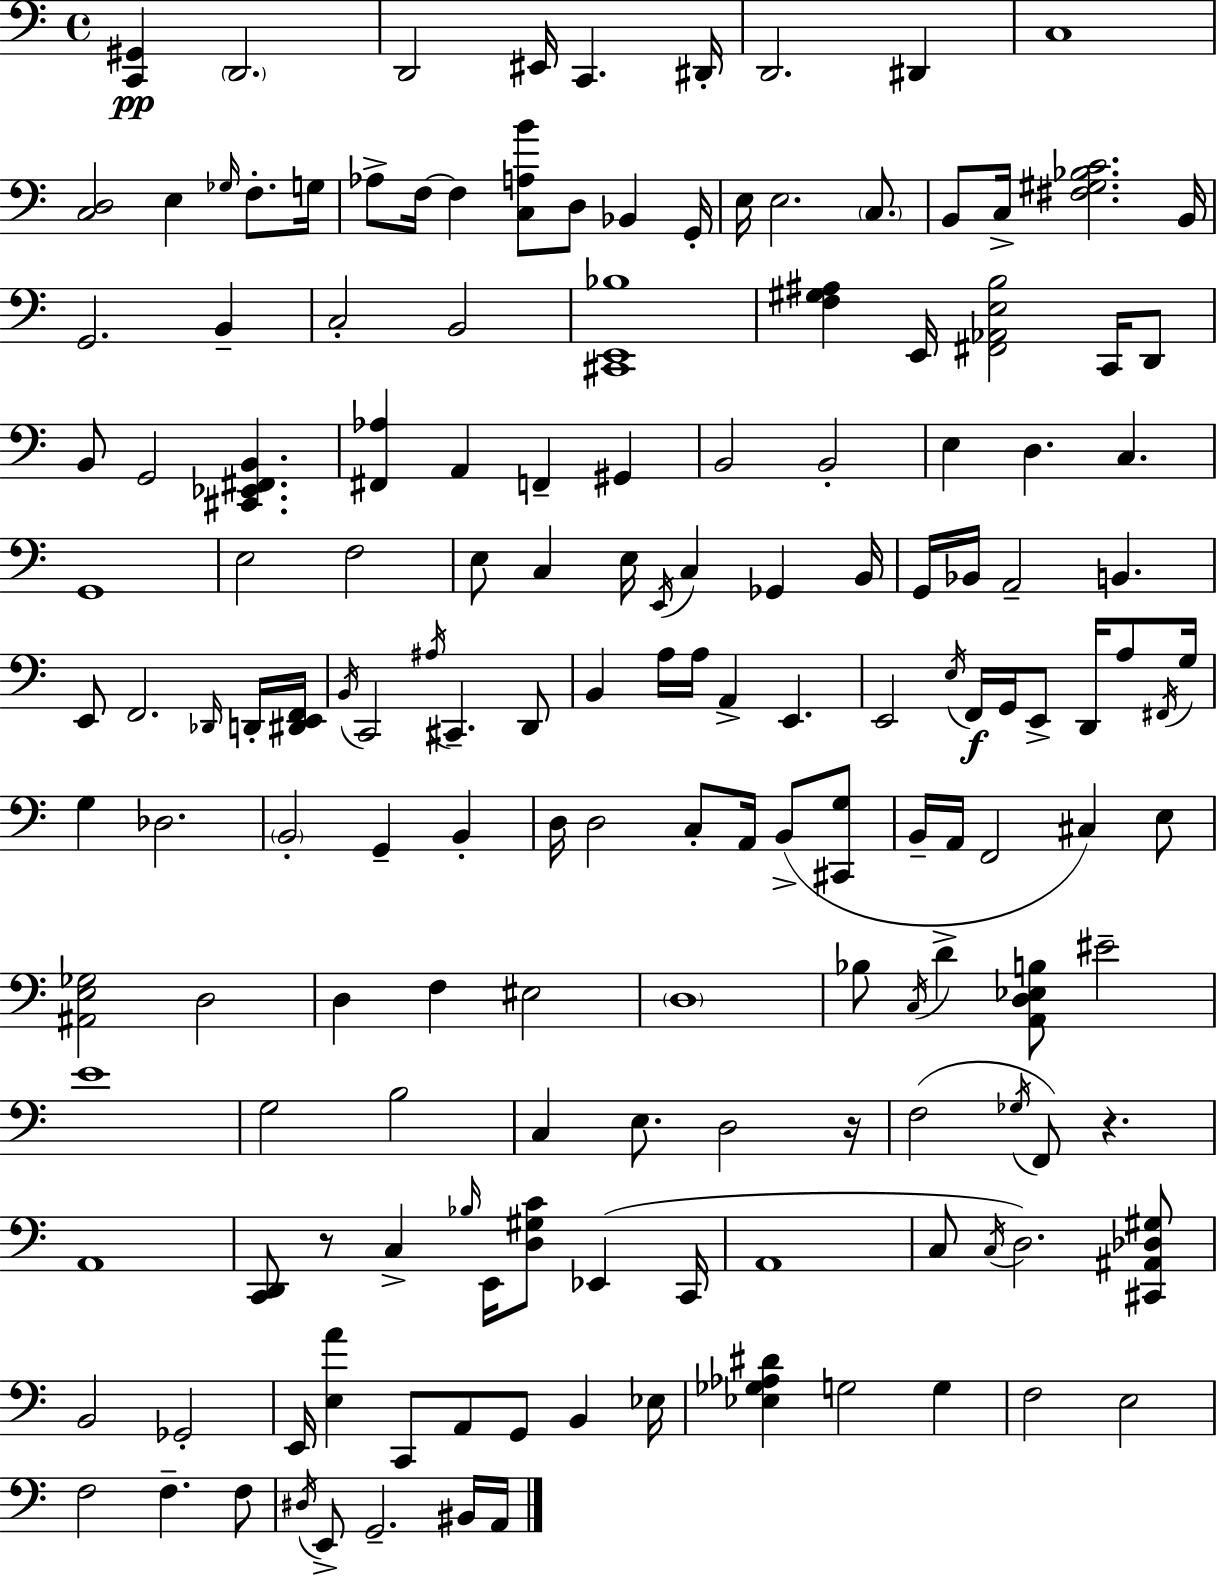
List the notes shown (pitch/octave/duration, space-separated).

[C2,G#2]/q D2/h. D2/h E#2/s C2/q. D#2/s D2/h. D#2/q C3/w [C3,D3]/h E3/q {Gb3/s} F3/e. G3/s Ab3/e F3/s F3/q [C3,A3,B4]/e D3/e Bb2/q G2/s E3/s E3/h. C3/e. B2/e C3/s [F#3,G#3,Bb3,C4]/h. B2/s G2/h. B2/q C3/h B2/h [C#2,E2,Bb3]/w [F3,G#3,A#3]/q E2/s [F#2,Ab2,E3,B3]/h C2/s D2/e B2/e G2/h [C#2,Eb2,F#2,B2]/q. [F#2,Ab3]/q A2/q F2/q G#2/q B2/h B2/h E3/q D3/q. C3/q. G2/w E3/h F3/h E3/e C3/q E3/s {E2/s} C3/q Gb2/q B2/s G2/s Bb2/s A2/h B2/q. E2/e F2/h. {Db2/s} D2/s [D#2,E2,F2]/s {B2/s} C2/h {A#3/s} C#2/q. D2/e B2/q A3/s A3/s A2/q E2/q. E2/h {E3/s} F2/s G2/s E2/e D2/s A3/e {F#2/s} G3/s G3/q Db3/h. B2/h G2/q B2/q D3/s D3/h C3/e A2/s B2/e [C#2,G3]/e B2/s A2/s F2/h C#3/q E3/e [A#2,E3,Gb3]/h D3/h D3/q F3/q E#3/h D3/w Bb3/e {C3/s} D4/q [A2,D3,Eb3,B3]/e E#4/h E4/w G3/h B3/h C3/q E3/e. D3/h R/s F3/h {Gb3/s} F2/e R/q. A2/w [C2,D2]/e R/e C3/q {Bb3/s} E2/s [D3,G#3,C4]/e Eb2/q C2/s A2/w C3/e {C3/s} D3/h. [C#2,A#2,Db3,G#3]/e B2/h Gb2/h E2/s [E3,A4]/q C2/e A2/e G2/e B2/q Eb3/s [Eb3,Gb3,Ab3,D#4]/q G3/h G3/q F3/h E3/h F3/h F3/q. F3/e {D#3/s} E2/e G2/h. B#2/s A2/s